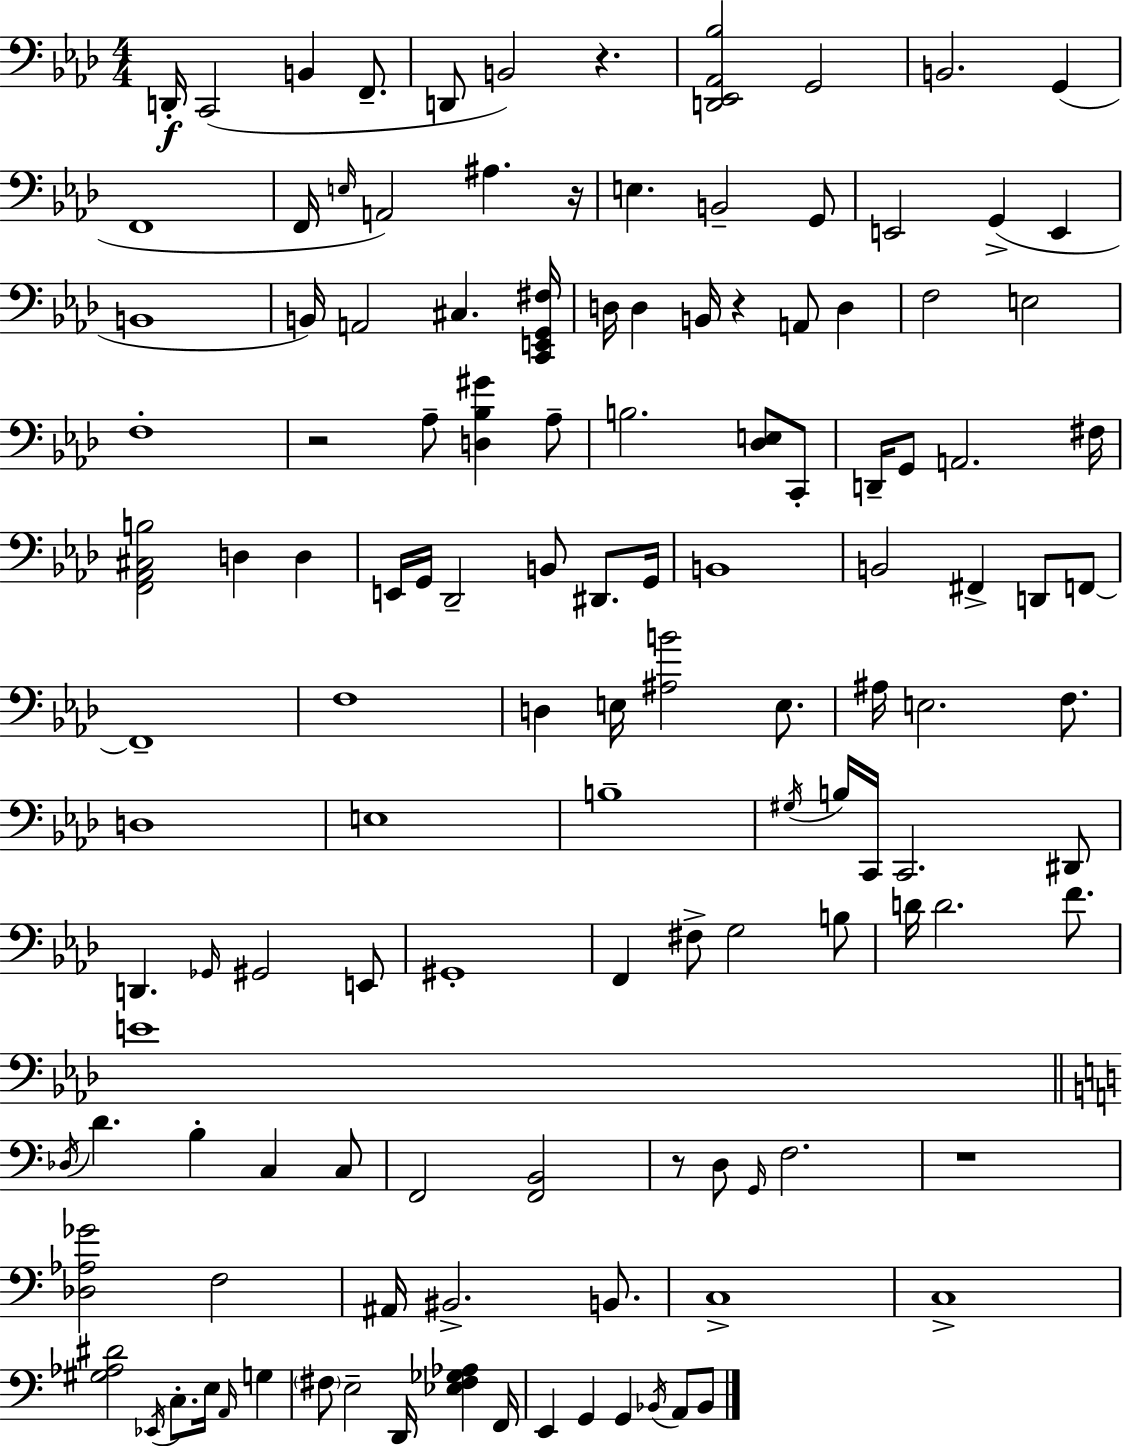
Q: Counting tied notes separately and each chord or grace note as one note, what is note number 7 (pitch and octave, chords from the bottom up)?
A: [D2,Eb2,Ab2,Bb3]